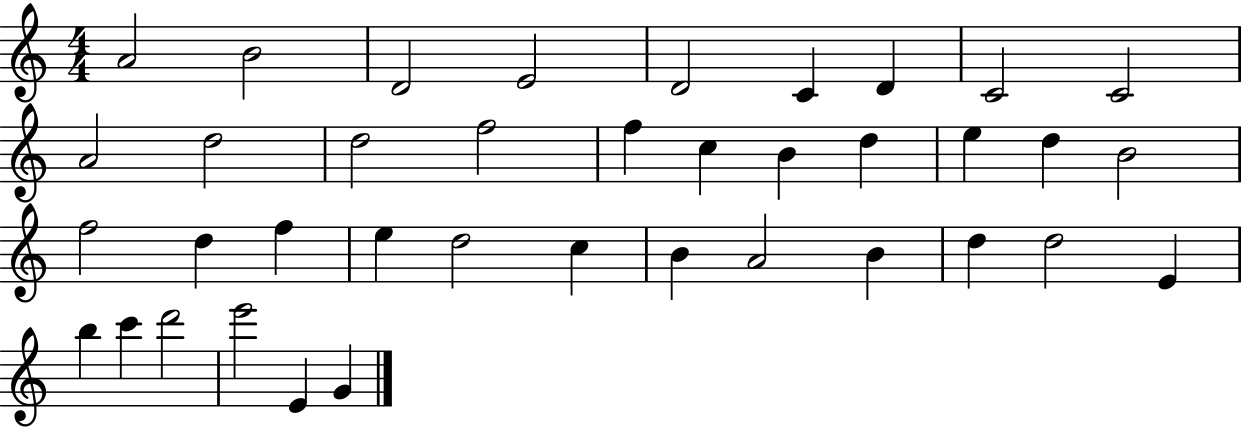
A4/h B4/h D4/h E4/h D4/h C4/q D4/q C4/h C4/h A4/h D5/h D5/h F5/h F5/q C5/q B4/q D5/q E5/q D5/q B4/h F5/h D5/q F5/q E5/q D5/h C5/q B4/q A4/h B4/q D5/q D5/h E4/q B5/q C6/q D6/h E6/h E4/q G4/q